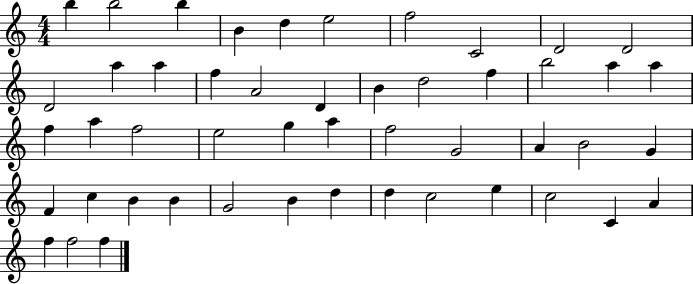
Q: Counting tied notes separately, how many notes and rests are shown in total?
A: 49